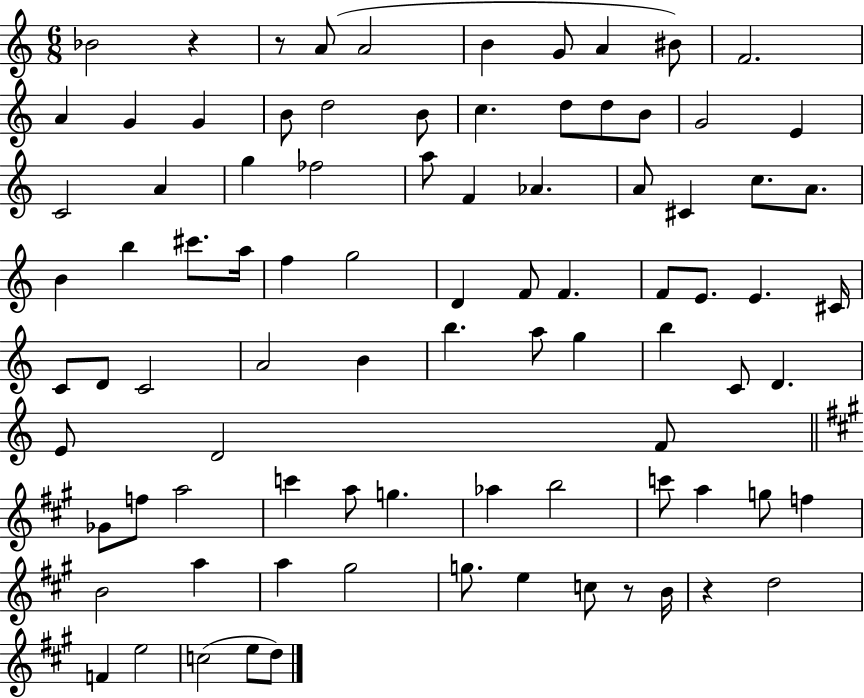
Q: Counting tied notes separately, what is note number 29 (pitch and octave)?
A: C#4